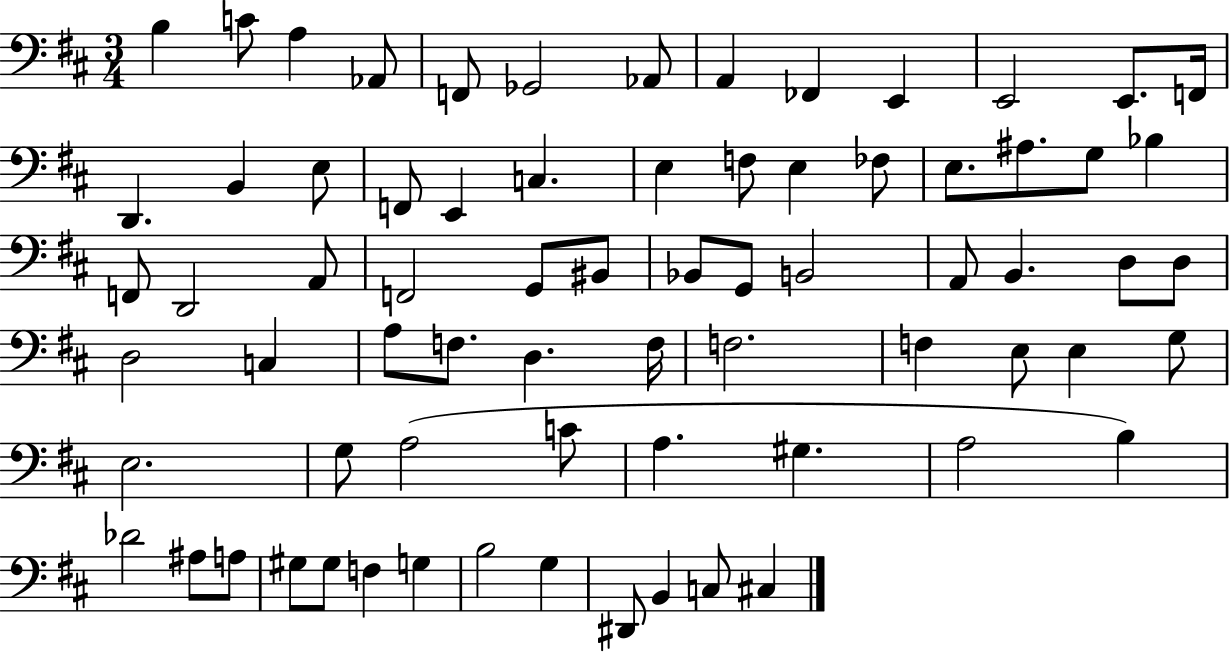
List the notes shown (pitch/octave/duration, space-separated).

B3/q C4/e A3/q Ab2/e F2/e Gb2/h Ab2/e A2/q Fb2/q E2/q E2/h E2/e. F2/s D2/q. B2/q E3/e F2/e E2/q C3/q. E3/q F3/e E3/q Fb3/e E3/e. A#3/e. G3/e Bb3/q F2/e D2/h A2/e F2/h G2/e B#2/e Bb2/e G2/e B2/h A2/e B2/q. D3/e D3/e D3/h C3/q A3/e F3/e. D3/q. F3/s F3/h. F3/q E3/e E3/q G3/e E3/h. G3/e A3/h C4/e A3/q. G#3/q. A3/h B3/q Db4/h A#3/e A3/e G#3/e G#3/e F3/q G3/q B3/h G3/q D#2/e B2/q C3/e C#3/q